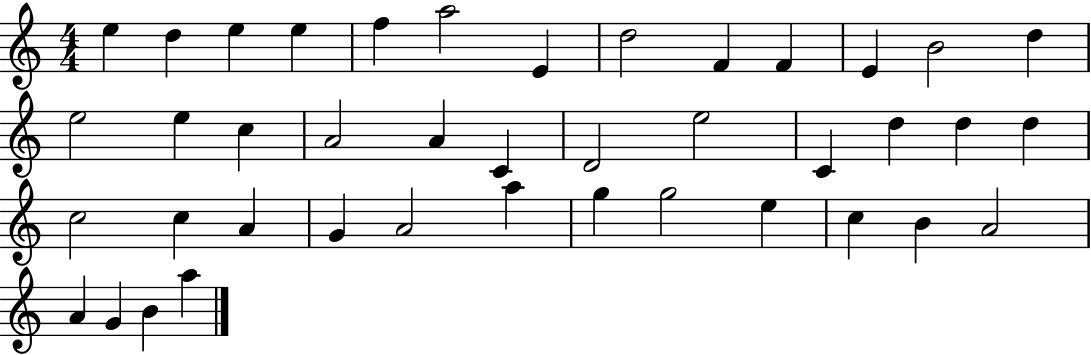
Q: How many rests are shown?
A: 0